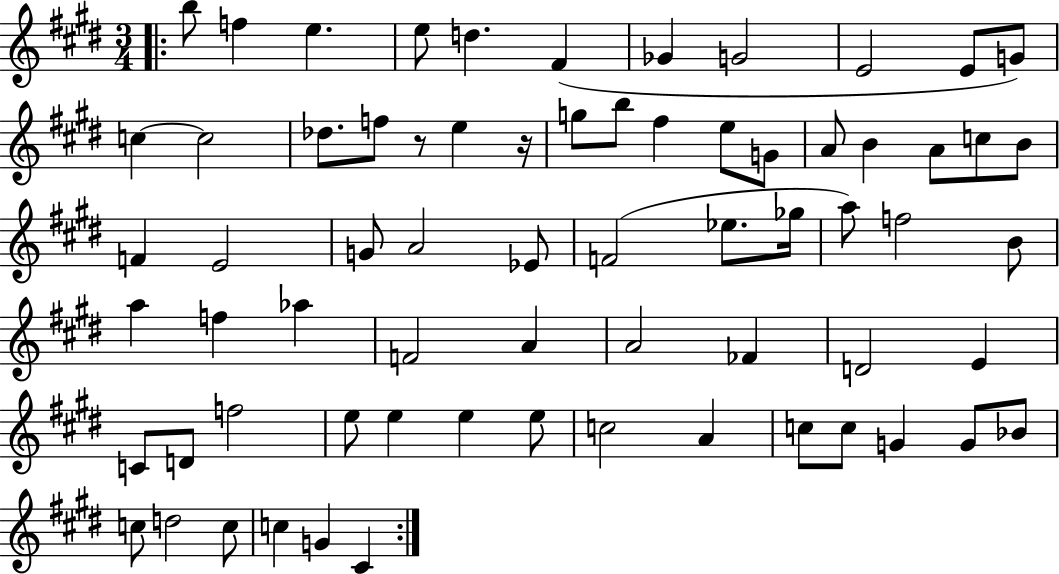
B5/e F5/q E5/q. E5/e D5/q. F#4/q Gb4/q G4/h E4/h E4/e G4/e C5/q C5/h Db5/e. F5/e R/e E5/q R/s G5/e B5/e F#5/q E5/e G4/e A4/e B4/q A4/e C5/e B4/e F4/q E4/h G4/e A4/h Eb4/e F4/h Eb5/e. Gb5/s A5/e F5/h B4/e A5/q F5/q Ab5/q F4/h A4/q A4/h Fb4/q D4/h E4/q C4/e D4/e F5/h E5/e E5/q E5/q E5/e C5/h A4/q C5/e C5/e G4/q G4/e Bb4/e C5/e D5/h C5/e C5/q G4/q C#4/q